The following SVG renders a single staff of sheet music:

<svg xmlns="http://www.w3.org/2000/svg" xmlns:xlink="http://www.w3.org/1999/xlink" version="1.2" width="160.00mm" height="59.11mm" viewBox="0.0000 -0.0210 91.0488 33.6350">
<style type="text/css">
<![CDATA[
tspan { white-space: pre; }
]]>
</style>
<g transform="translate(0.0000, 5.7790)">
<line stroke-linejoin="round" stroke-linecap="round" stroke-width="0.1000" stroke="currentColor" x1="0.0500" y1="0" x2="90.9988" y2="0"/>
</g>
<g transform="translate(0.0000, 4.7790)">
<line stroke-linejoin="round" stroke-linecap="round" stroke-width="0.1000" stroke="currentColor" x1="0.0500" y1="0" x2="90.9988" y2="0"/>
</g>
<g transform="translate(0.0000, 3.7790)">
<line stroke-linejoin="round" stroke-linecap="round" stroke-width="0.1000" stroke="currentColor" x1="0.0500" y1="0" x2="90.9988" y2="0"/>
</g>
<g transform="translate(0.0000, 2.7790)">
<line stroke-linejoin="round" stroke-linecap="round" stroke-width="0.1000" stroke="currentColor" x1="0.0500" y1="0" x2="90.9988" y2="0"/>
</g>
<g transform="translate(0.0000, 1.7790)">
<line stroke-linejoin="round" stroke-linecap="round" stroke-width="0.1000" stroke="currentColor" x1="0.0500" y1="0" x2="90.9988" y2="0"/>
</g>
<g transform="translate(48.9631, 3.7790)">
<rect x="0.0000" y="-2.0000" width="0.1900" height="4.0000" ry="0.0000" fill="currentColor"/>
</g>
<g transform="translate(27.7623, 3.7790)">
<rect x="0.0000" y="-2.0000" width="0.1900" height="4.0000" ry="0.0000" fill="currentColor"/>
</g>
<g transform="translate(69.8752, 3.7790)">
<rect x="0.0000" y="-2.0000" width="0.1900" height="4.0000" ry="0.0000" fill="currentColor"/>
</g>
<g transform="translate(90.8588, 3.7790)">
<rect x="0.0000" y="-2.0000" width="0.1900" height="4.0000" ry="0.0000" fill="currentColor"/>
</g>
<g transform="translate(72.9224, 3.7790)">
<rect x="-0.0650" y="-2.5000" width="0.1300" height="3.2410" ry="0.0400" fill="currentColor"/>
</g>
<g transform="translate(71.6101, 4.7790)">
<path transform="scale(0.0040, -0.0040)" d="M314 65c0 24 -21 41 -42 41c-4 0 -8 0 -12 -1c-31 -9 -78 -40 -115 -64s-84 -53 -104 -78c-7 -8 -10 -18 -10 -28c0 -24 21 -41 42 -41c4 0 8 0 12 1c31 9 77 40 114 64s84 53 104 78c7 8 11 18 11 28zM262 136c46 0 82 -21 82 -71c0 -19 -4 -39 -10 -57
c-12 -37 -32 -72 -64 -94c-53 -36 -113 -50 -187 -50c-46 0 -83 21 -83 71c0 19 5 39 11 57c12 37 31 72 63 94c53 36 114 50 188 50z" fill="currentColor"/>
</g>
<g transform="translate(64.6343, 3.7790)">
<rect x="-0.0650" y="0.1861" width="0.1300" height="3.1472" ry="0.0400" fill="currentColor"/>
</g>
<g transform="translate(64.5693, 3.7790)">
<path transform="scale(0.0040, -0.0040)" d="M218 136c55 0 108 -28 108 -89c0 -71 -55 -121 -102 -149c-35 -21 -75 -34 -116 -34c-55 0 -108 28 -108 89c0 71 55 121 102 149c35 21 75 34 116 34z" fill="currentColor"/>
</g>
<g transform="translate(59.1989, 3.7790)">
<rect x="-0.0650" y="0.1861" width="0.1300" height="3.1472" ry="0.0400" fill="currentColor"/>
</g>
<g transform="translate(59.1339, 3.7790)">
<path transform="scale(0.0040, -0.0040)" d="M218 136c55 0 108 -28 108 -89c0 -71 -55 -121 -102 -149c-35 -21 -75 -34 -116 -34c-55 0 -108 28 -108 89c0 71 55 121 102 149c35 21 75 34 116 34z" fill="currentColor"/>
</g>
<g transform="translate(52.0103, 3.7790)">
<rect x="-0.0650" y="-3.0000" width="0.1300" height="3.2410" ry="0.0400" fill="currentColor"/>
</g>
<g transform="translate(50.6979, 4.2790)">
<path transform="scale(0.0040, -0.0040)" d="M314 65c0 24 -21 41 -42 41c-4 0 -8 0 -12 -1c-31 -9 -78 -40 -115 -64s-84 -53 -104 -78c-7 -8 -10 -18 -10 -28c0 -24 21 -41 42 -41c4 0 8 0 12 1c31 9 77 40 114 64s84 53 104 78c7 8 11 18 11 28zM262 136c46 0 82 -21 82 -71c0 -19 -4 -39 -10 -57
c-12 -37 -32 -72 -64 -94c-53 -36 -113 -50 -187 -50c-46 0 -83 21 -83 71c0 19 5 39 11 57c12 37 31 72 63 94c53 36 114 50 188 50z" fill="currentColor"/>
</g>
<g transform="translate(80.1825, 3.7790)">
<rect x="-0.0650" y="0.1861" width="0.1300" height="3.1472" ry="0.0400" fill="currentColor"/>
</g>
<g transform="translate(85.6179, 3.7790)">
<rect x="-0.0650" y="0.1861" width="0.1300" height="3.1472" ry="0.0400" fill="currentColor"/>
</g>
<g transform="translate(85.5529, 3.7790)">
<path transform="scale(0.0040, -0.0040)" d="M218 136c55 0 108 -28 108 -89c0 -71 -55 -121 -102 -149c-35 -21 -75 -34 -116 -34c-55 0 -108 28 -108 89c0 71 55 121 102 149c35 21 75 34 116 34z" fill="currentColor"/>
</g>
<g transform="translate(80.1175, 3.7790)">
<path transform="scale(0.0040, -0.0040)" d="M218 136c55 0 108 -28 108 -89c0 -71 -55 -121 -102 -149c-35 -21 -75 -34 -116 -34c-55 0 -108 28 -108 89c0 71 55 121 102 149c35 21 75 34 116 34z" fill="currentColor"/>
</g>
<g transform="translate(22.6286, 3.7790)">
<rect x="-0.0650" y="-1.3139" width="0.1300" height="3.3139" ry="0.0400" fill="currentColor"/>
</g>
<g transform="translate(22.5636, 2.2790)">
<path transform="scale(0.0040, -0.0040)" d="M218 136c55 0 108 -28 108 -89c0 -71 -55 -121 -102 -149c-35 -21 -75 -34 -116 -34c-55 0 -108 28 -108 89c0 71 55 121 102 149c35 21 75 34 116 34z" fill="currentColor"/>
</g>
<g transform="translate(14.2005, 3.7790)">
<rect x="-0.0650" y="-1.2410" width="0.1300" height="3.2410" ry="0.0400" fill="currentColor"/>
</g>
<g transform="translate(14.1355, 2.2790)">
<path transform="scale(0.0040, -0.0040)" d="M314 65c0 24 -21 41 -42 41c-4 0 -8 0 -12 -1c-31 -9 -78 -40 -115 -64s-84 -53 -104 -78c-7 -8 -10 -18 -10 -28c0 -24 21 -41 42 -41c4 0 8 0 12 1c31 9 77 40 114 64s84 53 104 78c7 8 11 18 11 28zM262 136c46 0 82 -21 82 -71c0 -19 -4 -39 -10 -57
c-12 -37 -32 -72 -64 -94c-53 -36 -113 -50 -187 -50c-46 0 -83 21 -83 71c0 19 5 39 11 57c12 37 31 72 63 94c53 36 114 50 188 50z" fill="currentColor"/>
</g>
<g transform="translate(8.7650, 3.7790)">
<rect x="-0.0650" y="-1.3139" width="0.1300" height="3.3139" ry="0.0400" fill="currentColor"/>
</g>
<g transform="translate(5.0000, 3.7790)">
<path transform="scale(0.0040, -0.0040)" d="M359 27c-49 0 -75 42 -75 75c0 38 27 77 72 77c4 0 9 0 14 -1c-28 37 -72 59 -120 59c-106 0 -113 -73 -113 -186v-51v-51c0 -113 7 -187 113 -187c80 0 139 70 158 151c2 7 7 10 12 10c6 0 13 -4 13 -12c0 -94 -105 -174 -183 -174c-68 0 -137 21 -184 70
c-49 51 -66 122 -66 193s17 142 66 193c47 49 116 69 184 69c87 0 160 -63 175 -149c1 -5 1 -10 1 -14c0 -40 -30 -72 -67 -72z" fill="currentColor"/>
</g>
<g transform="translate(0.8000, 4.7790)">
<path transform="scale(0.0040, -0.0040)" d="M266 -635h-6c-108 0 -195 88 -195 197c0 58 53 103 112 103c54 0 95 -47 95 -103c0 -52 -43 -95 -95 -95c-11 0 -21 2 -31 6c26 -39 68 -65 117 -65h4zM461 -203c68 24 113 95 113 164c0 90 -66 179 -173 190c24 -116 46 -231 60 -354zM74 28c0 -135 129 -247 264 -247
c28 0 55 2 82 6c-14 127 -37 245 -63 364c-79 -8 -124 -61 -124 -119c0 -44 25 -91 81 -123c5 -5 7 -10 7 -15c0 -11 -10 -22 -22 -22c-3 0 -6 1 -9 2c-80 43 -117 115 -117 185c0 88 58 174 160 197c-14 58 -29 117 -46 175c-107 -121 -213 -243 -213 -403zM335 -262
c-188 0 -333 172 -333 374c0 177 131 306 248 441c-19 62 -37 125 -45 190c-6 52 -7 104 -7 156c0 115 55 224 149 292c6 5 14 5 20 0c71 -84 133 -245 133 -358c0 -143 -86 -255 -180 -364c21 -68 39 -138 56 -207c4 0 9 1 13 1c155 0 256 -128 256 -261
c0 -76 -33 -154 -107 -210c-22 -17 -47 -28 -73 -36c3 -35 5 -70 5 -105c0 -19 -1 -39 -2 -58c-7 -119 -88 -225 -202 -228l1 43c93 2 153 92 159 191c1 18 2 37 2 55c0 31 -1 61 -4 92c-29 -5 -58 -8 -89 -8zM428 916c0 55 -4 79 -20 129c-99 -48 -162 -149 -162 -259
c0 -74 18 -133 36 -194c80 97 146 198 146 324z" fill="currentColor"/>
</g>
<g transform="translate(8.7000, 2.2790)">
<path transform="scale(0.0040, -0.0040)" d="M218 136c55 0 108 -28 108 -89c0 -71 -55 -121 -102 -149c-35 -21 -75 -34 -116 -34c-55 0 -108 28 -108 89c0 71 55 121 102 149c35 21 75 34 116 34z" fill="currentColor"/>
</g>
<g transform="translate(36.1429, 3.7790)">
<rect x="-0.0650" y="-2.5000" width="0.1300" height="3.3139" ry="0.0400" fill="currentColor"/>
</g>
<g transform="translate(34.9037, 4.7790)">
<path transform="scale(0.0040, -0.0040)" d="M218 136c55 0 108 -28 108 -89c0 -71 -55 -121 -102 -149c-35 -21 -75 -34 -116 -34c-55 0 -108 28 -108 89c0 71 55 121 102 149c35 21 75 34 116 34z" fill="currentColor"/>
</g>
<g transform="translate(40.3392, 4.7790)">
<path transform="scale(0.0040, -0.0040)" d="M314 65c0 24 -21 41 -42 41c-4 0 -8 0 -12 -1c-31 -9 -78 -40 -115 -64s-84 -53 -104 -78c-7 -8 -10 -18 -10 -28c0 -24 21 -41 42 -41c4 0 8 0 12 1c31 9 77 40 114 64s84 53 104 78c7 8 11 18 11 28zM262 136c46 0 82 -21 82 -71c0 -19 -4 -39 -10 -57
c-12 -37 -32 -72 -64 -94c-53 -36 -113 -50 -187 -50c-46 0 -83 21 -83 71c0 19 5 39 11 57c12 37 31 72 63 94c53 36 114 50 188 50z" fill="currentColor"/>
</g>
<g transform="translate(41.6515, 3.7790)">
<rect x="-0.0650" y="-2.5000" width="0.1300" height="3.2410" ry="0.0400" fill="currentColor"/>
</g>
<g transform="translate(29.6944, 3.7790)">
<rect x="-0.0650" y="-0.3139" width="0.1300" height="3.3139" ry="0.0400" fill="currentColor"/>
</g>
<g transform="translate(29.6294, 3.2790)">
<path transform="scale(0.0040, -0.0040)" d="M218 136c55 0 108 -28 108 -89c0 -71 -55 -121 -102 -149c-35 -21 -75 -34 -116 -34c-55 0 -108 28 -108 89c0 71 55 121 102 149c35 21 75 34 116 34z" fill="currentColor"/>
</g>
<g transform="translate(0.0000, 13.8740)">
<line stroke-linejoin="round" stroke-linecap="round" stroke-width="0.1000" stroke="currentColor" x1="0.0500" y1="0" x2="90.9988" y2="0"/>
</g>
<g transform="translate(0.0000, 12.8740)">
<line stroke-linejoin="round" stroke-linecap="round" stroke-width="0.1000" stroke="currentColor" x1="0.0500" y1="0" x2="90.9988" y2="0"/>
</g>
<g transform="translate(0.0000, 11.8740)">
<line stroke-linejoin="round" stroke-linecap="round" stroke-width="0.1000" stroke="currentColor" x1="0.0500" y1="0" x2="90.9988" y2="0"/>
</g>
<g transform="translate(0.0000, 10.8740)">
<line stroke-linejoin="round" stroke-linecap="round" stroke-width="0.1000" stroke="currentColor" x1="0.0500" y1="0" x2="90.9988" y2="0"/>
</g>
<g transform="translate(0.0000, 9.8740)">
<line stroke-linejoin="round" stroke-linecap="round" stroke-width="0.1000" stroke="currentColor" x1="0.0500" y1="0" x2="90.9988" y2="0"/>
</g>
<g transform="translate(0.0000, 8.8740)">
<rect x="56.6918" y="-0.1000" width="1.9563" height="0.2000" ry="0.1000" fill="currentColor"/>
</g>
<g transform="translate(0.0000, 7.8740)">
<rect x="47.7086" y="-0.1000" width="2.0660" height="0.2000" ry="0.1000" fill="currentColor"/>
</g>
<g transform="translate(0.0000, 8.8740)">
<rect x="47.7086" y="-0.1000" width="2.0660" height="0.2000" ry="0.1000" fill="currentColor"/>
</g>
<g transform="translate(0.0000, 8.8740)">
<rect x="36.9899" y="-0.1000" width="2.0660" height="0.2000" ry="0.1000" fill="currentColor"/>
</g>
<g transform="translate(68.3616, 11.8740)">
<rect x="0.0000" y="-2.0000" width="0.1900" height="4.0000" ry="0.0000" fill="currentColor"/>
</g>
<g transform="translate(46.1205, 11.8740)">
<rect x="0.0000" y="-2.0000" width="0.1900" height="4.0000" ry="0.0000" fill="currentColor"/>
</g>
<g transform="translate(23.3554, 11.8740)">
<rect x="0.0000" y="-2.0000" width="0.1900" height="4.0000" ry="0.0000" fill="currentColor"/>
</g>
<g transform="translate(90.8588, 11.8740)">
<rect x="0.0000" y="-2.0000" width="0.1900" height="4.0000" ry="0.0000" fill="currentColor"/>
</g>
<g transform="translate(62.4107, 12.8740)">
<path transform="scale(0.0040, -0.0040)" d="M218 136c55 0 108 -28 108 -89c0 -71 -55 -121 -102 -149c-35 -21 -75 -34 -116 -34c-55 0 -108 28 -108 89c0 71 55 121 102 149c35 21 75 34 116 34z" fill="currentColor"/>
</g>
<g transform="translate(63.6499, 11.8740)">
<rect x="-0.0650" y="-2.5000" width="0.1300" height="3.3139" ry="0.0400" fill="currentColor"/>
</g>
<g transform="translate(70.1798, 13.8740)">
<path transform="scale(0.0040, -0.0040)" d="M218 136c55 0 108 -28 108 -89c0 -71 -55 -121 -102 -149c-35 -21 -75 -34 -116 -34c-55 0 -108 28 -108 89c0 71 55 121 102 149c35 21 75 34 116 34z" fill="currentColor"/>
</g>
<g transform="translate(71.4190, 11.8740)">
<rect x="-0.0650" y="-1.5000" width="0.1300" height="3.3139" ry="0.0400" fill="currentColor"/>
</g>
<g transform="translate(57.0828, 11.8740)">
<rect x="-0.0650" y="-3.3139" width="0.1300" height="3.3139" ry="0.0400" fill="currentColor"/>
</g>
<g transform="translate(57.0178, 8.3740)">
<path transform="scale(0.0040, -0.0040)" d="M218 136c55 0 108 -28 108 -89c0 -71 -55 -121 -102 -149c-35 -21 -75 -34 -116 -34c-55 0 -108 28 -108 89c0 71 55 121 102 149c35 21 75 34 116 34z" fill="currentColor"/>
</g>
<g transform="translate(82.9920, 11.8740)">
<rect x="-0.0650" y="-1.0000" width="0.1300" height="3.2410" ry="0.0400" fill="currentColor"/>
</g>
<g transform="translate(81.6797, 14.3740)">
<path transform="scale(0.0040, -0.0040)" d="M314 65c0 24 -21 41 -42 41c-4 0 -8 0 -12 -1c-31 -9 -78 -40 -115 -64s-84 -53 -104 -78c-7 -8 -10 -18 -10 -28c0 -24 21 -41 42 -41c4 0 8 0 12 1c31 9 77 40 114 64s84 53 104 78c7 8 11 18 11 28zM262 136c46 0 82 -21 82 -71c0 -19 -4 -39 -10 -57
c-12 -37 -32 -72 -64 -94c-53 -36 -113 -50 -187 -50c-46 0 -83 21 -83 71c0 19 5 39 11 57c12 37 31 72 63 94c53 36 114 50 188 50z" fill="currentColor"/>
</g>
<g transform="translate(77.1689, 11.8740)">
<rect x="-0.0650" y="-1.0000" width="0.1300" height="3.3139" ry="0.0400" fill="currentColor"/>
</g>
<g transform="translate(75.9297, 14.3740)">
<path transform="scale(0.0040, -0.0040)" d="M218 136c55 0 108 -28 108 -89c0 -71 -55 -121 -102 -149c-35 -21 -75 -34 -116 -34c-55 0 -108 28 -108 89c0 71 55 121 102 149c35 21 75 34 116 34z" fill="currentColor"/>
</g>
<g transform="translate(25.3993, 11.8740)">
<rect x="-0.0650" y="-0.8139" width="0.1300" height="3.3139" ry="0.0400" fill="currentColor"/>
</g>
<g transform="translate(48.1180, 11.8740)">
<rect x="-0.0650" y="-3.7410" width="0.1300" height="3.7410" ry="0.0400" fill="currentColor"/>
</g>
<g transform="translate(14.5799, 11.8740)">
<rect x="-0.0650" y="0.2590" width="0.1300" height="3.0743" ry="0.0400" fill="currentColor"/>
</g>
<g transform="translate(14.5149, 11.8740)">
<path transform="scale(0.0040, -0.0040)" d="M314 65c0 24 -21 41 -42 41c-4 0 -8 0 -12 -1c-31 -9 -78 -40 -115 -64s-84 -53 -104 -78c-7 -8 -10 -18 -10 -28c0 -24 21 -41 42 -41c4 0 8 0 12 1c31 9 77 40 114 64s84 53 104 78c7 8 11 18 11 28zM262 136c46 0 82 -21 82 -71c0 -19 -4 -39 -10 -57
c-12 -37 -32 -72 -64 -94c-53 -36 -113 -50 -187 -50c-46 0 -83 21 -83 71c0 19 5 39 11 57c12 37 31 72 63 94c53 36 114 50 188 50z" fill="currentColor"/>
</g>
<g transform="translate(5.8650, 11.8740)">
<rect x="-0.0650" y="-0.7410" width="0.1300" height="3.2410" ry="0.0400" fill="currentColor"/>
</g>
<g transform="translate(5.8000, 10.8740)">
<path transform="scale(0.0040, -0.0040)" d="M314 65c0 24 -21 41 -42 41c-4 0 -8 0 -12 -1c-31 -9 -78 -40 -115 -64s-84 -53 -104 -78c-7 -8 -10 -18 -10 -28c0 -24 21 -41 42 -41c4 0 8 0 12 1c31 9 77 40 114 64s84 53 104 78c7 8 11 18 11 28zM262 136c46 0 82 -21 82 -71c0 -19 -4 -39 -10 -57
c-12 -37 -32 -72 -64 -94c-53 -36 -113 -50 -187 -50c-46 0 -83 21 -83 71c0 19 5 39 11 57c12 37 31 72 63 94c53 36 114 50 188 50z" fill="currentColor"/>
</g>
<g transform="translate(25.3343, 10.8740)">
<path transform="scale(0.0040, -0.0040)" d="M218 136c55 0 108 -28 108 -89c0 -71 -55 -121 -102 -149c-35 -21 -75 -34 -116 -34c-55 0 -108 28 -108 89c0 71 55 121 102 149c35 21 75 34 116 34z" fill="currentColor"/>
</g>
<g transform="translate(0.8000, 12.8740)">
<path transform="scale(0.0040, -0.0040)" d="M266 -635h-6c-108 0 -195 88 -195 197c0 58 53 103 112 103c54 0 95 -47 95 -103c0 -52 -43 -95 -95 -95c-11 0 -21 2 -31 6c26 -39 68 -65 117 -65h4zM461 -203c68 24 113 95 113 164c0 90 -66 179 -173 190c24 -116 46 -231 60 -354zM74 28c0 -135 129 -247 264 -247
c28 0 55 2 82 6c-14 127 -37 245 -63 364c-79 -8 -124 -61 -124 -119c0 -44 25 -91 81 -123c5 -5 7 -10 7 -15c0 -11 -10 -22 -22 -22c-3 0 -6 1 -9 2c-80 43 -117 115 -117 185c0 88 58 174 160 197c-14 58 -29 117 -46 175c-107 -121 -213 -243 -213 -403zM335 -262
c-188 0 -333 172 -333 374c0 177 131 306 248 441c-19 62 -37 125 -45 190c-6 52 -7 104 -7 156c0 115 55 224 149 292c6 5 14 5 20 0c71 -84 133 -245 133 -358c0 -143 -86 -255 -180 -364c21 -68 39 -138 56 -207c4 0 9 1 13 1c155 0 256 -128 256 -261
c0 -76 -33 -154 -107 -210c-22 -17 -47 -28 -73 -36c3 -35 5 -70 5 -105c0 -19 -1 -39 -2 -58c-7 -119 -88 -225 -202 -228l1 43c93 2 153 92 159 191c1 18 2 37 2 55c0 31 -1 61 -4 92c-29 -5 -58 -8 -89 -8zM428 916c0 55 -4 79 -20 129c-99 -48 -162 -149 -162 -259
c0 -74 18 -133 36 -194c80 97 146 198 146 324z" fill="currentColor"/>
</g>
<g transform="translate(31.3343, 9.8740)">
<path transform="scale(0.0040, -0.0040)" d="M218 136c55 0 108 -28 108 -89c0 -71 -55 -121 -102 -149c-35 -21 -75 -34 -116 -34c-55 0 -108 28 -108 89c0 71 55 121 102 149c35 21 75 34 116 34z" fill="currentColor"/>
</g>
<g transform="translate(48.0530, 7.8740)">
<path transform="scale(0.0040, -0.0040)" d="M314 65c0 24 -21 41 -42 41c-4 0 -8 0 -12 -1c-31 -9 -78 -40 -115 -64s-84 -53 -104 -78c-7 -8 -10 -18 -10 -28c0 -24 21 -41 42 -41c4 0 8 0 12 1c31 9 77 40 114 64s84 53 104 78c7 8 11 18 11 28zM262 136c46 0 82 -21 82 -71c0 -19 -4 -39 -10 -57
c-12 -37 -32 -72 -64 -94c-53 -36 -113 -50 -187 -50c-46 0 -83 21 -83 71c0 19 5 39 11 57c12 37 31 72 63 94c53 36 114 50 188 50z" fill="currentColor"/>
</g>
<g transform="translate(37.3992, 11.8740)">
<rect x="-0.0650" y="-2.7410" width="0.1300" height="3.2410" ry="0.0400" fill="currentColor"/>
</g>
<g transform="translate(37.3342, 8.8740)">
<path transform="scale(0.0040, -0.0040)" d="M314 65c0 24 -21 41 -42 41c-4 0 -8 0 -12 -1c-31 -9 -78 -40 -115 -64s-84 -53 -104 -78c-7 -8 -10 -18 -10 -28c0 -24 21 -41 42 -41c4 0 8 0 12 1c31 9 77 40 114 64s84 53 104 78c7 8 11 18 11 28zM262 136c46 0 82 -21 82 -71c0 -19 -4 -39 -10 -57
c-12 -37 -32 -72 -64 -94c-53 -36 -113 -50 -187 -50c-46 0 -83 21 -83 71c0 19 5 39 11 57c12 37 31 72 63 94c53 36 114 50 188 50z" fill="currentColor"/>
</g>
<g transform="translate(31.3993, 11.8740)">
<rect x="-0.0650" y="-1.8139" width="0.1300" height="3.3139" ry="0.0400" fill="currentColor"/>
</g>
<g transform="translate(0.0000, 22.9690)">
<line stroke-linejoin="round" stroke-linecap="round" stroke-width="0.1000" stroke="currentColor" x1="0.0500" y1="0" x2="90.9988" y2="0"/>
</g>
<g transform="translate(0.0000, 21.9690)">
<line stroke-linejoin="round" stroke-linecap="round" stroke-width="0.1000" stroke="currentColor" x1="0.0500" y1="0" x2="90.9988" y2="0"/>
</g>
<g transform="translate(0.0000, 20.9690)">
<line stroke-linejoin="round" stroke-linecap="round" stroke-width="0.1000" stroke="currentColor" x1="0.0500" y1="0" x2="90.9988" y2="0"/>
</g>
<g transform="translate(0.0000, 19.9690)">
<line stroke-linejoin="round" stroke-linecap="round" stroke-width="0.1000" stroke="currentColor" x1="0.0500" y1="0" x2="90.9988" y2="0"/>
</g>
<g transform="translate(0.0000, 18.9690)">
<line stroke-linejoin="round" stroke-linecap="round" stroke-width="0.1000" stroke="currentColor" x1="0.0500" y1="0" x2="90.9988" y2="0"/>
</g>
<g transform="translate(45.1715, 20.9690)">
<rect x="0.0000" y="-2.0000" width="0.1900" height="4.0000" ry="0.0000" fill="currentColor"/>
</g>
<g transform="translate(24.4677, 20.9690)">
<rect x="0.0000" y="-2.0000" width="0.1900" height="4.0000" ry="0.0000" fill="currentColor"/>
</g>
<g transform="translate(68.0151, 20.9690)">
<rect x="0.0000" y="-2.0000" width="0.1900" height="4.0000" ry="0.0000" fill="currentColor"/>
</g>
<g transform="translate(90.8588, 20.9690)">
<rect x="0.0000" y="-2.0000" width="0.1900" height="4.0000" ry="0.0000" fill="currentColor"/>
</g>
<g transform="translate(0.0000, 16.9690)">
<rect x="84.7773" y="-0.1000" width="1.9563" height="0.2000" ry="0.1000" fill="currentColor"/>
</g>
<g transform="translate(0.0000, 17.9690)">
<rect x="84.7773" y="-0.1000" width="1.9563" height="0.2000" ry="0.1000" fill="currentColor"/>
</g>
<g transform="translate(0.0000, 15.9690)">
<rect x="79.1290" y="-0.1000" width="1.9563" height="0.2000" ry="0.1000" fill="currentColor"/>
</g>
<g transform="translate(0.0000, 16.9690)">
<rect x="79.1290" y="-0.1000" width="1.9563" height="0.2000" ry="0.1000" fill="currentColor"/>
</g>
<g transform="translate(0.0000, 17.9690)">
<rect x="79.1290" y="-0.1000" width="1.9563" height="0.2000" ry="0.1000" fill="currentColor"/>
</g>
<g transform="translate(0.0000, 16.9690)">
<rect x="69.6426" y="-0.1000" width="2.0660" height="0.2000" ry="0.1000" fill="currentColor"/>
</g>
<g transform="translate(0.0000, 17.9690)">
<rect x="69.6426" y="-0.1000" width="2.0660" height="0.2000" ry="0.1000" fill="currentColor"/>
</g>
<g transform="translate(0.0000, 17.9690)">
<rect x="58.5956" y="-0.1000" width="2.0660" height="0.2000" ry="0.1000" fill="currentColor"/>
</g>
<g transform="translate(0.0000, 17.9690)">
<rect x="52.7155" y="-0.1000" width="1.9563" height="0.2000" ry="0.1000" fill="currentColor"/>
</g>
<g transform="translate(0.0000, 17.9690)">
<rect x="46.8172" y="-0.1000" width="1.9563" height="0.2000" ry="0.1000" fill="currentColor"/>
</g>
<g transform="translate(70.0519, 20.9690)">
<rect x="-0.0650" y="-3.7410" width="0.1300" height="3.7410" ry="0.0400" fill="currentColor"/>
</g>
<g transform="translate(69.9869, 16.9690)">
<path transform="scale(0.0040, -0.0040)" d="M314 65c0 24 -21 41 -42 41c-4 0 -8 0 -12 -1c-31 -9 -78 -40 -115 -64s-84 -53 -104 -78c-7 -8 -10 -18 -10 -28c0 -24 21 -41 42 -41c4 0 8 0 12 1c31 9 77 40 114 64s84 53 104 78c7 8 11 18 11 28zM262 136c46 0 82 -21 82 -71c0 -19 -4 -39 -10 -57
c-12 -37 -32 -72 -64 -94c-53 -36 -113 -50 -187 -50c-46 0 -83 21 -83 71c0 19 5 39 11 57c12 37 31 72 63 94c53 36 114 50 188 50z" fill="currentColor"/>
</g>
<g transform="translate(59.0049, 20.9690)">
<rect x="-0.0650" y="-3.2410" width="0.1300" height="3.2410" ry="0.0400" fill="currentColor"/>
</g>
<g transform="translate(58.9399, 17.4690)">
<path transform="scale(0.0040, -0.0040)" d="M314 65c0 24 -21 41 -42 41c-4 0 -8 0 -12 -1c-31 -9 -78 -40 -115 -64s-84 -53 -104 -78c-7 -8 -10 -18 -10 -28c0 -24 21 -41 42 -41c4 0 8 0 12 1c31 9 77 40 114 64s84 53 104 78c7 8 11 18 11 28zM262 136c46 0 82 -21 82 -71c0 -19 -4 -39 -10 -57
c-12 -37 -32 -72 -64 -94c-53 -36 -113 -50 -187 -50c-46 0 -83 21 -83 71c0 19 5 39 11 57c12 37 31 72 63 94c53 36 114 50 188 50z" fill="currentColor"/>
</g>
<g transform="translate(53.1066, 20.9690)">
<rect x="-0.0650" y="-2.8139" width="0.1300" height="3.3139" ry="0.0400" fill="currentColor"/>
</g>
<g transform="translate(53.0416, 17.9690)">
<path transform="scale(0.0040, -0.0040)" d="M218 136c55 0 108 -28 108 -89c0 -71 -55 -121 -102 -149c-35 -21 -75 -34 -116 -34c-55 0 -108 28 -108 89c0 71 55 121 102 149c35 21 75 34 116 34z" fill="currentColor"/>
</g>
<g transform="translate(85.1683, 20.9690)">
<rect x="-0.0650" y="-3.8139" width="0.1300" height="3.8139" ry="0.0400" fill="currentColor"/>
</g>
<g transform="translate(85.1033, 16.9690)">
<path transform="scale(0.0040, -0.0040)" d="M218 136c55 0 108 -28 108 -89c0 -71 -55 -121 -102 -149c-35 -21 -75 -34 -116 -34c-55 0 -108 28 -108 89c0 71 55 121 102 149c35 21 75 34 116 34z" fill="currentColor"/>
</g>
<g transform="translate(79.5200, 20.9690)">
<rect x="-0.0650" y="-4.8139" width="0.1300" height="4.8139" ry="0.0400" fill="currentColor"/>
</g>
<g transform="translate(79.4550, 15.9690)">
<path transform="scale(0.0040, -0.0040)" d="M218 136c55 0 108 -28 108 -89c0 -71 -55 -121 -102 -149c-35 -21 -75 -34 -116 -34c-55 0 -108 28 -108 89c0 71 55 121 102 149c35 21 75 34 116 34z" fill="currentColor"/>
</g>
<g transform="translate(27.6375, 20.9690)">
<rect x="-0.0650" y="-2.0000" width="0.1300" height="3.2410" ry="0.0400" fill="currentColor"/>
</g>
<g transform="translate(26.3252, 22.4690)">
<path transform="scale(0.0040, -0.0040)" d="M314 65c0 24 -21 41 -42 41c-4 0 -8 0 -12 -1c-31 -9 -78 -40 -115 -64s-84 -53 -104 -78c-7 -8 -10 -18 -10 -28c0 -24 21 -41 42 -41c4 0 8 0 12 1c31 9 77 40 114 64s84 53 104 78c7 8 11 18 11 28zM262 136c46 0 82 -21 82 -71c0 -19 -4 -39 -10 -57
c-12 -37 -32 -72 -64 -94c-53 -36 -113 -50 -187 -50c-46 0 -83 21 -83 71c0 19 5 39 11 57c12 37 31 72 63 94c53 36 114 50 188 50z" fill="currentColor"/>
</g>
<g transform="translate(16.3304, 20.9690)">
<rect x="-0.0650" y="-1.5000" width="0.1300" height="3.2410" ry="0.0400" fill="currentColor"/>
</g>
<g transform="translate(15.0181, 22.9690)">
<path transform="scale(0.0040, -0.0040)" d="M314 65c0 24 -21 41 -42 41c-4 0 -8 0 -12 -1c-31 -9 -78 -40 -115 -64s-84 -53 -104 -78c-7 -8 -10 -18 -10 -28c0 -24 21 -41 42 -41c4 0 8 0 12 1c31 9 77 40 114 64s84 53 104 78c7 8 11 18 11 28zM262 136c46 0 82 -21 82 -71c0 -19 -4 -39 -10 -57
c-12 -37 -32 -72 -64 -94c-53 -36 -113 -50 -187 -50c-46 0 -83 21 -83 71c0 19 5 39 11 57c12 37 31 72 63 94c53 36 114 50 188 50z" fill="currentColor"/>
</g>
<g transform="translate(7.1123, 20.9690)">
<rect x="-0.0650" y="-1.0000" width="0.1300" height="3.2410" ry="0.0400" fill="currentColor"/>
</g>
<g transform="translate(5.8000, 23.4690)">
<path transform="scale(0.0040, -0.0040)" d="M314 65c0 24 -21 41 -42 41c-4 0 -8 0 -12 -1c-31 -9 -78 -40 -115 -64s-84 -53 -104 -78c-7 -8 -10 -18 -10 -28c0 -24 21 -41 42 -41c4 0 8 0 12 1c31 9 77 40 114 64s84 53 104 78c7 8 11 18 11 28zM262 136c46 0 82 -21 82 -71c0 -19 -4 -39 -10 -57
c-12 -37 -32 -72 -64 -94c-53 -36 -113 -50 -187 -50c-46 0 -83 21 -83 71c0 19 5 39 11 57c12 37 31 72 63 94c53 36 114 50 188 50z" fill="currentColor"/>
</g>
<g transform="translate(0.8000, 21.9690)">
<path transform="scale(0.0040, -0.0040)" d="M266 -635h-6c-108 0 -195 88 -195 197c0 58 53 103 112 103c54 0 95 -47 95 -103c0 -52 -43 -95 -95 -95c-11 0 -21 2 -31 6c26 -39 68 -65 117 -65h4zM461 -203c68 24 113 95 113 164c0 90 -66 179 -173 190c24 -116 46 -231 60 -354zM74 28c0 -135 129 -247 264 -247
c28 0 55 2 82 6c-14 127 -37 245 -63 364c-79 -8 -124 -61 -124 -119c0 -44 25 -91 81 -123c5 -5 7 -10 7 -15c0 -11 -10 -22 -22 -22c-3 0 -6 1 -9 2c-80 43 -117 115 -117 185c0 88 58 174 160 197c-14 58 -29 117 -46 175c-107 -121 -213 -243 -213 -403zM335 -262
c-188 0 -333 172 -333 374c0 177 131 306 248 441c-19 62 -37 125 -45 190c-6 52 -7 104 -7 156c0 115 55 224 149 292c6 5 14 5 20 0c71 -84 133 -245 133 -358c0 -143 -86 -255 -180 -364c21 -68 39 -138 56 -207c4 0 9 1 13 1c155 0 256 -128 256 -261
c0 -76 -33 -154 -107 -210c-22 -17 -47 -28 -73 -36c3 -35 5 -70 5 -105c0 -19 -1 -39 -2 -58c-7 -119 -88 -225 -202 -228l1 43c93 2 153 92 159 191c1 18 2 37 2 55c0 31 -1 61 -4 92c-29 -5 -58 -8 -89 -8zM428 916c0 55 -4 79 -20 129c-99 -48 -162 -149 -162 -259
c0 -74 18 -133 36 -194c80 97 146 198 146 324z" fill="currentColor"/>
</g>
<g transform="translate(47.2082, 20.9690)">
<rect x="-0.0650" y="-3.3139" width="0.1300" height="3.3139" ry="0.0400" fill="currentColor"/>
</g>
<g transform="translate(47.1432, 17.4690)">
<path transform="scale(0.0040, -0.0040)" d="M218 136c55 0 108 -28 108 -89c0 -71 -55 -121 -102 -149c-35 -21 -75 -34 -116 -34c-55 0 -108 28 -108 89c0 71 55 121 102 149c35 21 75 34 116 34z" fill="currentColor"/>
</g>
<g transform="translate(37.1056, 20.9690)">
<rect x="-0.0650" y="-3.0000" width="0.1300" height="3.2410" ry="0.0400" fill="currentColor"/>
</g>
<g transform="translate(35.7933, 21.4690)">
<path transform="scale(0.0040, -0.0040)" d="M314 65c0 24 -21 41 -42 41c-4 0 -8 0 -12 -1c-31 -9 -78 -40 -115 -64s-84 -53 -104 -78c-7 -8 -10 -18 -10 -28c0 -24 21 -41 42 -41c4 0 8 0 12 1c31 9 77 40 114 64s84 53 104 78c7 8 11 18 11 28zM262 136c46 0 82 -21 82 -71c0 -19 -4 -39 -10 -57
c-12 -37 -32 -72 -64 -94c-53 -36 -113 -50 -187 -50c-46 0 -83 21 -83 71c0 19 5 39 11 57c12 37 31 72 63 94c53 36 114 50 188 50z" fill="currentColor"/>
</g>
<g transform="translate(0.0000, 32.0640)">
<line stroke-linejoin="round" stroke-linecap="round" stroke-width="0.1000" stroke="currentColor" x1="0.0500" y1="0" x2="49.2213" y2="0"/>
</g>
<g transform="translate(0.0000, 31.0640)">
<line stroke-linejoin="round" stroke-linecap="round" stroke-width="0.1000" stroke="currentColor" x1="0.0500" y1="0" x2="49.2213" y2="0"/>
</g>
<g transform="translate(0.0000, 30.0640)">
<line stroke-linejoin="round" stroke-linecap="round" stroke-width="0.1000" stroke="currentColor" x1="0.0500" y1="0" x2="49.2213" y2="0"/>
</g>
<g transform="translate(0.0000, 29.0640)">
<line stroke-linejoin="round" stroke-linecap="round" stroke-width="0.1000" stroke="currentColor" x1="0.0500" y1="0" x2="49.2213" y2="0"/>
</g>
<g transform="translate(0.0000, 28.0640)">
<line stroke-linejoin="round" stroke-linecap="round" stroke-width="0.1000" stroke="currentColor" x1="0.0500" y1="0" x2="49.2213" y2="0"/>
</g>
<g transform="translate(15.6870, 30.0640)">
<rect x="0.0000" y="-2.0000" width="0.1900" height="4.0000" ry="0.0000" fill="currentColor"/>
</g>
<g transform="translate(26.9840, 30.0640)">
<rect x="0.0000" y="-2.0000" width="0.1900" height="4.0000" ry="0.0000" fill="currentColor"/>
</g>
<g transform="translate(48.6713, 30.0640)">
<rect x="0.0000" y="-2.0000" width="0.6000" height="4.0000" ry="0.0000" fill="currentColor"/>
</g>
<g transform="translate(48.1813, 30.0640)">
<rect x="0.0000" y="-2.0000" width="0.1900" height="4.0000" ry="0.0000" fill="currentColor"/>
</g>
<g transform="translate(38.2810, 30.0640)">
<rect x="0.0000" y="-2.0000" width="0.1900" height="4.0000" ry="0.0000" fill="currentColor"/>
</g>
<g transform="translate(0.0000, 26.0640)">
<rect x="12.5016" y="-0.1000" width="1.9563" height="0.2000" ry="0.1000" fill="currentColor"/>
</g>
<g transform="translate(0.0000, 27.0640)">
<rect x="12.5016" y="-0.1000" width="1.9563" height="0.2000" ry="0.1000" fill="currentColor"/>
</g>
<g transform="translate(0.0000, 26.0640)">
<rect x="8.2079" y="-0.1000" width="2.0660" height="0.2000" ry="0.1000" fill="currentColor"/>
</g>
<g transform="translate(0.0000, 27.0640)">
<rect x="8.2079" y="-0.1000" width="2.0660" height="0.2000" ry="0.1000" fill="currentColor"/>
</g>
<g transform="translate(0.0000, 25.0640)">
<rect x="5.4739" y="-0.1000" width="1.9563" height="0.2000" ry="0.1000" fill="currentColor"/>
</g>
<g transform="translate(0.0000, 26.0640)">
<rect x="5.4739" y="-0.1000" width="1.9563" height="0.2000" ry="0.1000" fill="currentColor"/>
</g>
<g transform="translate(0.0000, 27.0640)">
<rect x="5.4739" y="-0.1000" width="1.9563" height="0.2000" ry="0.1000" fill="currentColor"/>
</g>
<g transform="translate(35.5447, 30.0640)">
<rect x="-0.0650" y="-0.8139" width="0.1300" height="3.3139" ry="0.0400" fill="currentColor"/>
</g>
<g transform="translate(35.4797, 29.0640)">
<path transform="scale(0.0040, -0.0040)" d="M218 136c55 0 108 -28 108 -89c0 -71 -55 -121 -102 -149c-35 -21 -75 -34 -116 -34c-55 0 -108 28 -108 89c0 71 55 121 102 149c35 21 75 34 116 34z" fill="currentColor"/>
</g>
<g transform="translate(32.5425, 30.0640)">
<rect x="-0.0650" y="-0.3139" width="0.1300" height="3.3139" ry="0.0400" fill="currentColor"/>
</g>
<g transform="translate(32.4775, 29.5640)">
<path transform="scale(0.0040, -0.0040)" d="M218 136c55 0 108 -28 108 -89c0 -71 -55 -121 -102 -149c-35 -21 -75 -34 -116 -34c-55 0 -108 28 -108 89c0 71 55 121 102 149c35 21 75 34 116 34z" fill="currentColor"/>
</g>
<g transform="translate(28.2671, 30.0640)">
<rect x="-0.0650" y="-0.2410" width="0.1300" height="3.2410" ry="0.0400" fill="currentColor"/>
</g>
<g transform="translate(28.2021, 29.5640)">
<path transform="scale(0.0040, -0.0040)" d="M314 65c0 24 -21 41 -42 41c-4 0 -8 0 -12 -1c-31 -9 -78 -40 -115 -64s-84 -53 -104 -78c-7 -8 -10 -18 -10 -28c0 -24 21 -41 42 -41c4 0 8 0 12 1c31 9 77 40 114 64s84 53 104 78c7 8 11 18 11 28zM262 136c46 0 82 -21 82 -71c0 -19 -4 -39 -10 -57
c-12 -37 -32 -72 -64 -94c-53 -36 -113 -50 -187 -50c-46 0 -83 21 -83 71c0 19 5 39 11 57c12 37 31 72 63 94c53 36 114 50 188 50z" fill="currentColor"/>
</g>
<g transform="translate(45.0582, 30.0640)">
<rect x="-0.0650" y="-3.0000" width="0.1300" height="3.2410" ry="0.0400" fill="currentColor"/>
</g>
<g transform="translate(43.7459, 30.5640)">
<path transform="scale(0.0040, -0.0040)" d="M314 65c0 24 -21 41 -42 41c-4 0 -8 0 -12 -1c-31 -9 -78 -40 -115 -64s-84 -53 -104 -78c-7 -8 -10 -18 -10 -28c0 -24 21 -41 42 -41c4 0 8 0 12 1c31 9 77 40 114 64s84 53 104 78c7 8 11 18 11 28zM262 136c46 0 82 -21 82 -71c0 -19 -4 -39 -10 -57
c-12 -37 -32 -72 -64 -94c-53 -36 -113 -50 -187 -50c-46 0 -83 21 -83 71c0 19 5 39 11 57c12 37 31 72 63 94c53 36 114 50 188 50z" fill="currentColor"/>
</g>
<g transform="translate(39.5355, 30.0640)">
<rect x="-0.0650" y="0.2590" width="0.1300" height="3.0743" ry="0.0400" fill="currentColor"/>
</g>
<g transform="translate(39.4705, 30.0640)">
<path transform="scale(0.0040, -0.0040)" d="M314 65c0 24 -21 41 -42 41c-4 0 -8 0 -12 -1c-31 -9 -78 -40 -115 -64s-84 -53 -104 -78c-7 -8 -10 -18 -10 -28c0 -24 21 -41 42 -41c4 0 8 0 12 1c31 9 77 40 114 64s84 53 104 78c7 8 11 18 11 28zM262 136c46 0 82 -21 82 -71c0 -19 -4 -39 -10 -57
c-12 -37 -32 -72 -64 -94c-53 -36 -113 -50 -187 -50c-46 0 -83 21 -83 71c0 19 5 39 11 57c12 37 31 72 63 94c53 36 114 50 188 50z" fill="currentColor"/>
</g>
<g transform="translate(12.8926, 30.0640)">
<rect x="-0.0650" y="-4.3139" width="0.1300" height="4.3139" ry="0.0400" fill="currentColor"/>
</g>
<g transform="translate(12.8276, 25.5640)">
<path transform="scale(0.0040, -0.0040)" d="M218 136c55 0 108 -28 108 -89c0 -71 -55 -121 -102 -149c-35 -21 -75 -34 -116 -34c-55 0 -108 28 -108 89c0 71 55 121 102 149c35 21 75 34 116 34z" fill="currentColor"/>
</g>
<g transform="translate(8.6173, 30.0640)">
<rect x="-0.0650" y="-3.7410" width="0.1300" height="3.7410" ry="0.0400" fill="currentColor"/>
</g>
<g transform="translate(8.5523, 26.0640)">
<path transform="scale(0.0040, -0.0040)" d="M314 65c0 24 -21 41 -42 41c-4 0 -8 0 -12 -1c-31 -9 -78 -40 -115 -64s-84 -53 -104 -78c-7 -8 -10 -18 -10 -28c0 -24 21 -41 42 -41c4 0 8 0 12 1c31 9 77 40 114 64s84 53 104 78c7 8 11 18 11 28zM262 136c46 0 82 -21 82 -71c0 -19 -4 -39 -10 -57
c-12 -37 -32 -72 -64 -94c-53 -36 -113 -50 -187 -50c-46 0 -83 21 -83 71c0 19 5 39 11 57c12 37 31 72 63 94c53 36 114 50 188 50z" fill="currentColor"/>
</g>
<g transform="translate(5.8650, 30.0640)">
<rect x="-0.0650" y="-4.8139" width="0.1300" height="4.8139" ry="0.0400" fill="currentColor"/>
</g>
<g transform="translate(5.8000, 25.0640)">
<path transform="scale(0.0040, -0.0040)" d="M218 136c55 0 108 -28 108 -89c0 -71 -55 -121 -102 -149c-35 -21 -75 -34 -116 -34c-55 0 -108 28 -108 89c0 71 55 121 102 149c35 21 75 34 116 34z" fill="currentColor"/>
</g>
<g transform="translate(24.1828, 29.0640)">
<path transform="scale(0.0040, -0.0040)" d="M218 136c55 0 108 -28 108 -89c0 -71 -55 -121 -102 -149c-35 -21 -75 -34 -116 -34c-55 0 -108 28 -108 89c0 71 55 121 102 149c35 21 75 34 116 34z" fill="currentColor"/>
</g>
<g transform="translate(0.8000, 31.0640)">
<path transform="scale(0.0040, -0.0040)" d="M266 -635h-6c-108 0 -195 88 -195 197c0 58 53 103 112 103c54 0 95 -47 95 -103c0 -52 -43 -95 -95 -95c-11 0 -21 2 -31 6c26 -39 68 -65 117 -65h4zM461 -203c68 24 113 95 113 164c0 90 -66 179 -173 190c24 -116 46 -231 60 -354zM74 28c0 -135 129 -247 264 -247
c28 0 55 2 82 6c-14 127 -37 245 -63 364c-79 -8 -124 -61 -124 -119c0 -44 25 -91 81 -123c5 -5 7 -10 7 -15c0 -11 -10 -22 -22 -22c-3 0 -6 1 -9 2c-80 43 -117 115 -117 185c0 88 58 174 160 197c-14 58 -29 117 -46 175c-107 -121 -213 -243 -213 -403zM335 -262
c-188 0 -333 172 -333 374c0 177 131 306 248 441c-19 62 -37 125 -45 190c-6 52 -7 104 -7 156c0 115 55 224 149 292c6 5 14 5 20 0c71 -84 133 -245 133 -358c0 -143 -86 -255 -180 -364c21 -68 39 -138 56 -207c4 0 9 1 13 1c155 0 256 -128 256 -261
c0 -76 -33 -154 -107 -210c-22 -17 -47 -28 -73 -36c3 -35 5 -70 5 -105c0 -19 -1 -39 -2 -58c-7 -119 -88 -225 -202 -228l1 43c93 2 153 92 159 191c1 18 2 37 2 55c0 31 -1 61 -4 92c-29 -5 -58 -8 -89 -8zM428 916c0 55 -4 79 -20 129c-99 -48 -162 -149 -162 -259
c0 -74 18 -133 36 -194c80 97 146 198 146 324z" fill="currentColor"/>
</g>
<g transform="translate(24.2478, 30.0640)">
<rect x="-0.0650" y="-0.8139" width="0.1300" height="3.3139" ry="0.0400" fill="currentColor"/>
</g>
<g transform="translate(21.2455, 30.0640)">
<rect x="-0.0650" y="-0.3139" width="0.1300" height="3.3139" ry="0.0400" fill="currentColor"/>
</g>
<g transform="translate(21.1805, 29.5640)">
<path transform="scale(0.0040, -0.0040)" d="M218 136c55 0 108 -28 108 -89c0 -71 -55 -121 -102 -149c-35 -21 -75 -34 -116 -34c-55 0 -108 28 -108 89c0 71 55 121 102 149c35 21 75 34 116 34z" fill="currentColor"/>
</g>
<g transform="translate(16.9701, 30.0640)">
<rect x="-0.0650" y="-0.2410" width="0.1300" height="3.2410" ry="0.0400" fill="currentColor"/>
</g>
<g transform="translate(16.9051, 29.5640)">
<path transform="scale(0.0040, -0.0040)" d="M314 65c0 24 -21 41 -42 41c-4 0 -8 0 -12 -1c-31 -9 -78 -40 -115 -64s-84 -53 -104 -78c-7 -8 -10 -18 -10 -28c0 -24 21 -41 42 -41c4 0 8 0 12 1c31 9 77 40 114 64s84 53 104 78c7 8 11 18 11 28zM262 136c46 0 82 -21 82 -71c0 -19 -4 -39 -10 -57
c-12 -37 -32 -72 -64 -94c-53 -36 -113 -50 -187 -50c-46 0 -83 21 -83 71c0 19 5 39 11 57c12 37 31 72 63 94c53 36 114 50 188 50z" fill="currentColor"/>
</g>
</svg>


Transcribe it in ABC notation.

X:1
T:
M:C
L:1/8
K:C
e2 e4 e2 | c2 G2 G4 | A4 B2 B2 | G4 B2 B2 |
d4 B4 | d2 f2 a4 | c'4 b2 G2 | E2 D2 D4 |
D4 E4 | F4 A4 | b2 a2 b4 | c'4 e'2 c'2 |
e'2 c'4 d'2 | c4 c2 d2 | c4 c2 d2 | B4 A4 |]